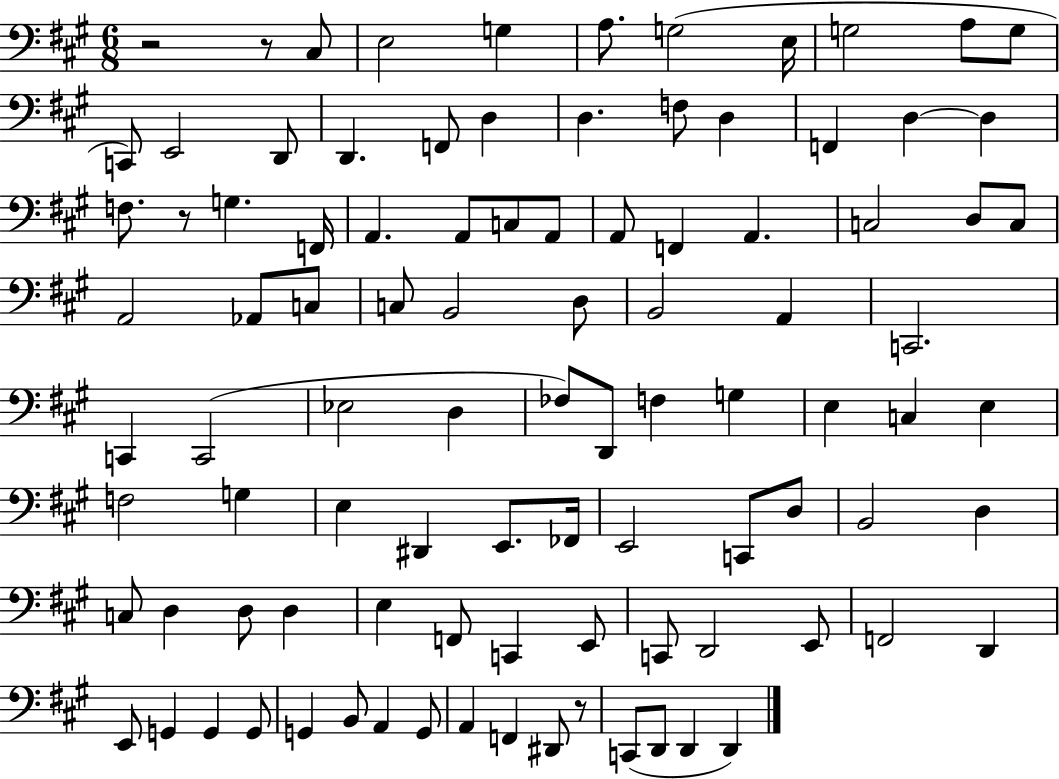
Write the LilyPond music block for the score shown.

{
  \clef bass
  \numericTimeSignature
  \time 6/8
  \key a \major
  r2 r8 cis8 | e2 g4 | a8. g2( e16 | g2 a8 g8 | \break c,8) e,2 d,8 | d,4. f,8 d4 | d4. f8 d4 | f,4 d4~ d4 | \break f8. r8 g4. f,16 | a,4. a,8 c8 a,8 | a,8 f,4 a,4. | c2 d8 c8 | \break a,2 aes,8 c8 | c8 b,2 d8 | b,2 a,4 | c,2. | \break c,4 c,2( | ees2 d4 | fes8) d,8 f4 g4 | e4 c4 e4 | \break f2 g4 | e4 dis,4 e,8. fes,16 | e,2 c,8 d8 | b,2 d4 | \break c8 d4 d8 d4 | e4 f,8 c,4 e,8 | c,8 d,2 e,8 | f,2 d,4 | \break e,8 g,4 g,4 g,8 | g,4 b,8 a,4 g,8 | a,4 f,4 dis,8 r8 | c,8( d,8 d,4 d,4) | \break \bar "|."
}